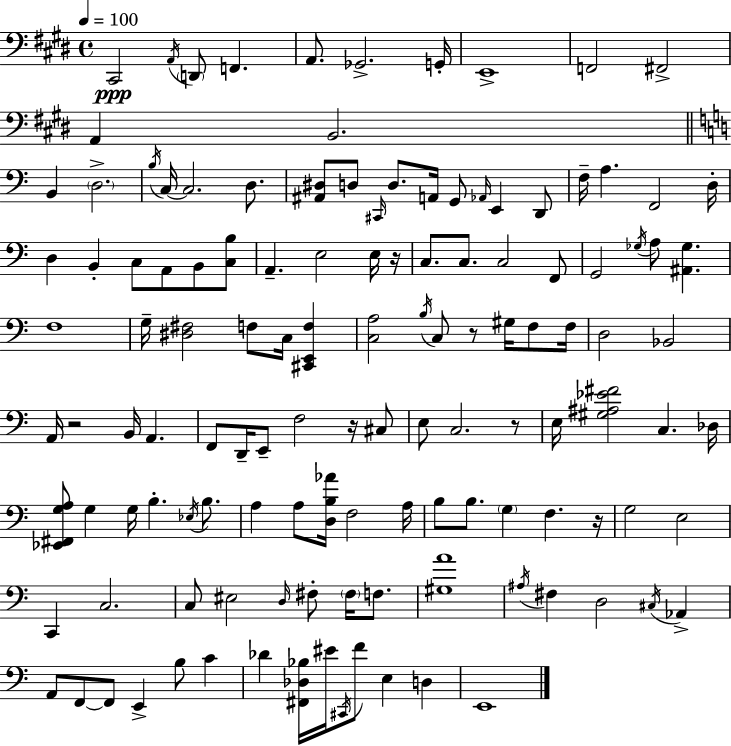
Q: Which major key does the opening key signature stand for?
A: E major